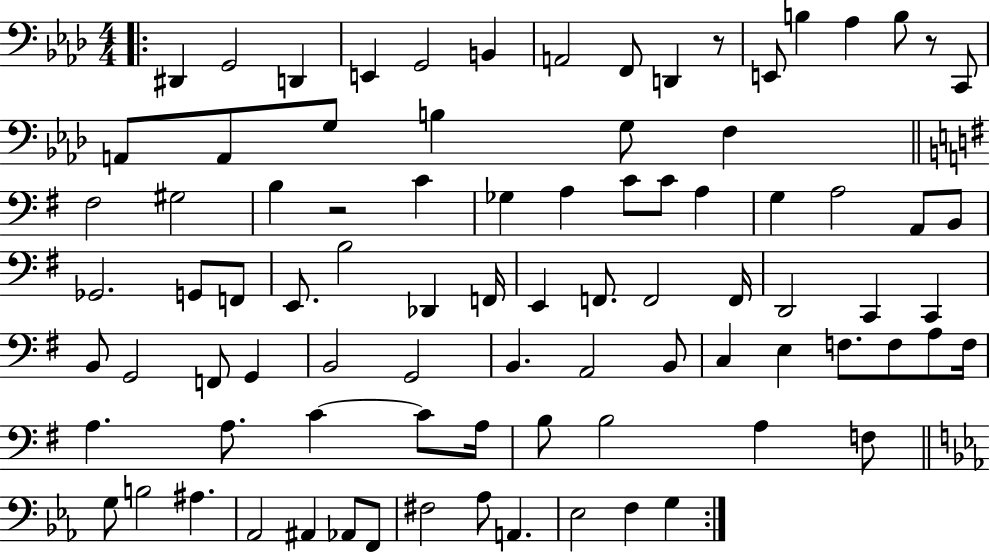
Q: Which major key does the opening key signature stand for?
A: Ab major